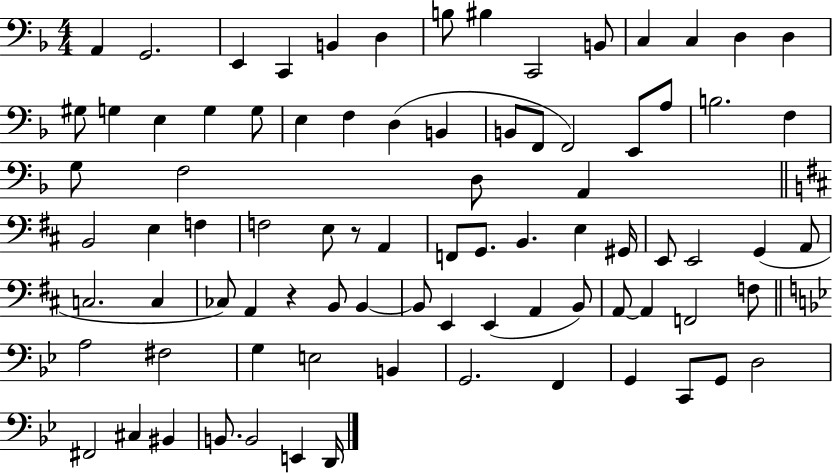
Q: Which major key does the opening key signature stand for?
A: F major